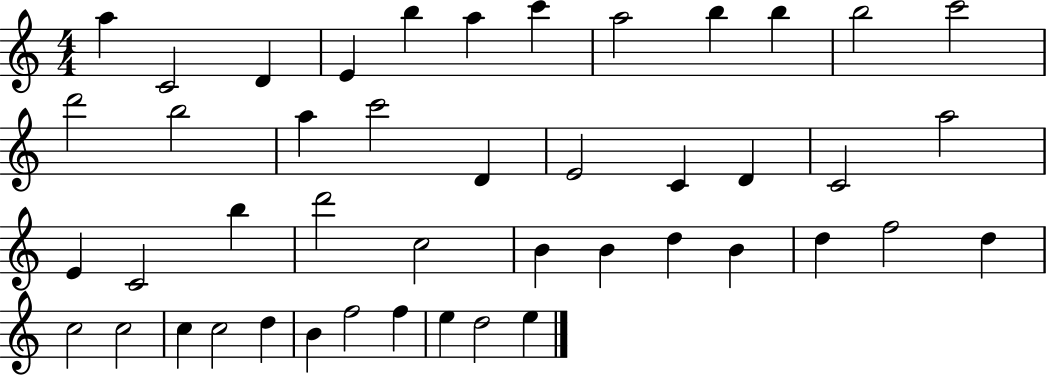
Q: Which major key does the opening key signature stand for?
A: C major